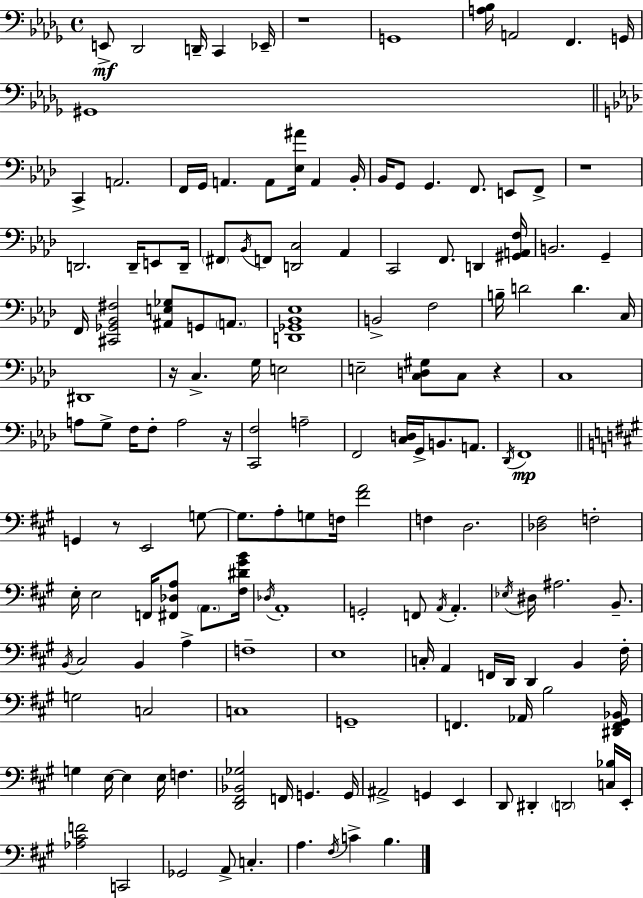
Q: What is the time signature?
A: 4/4